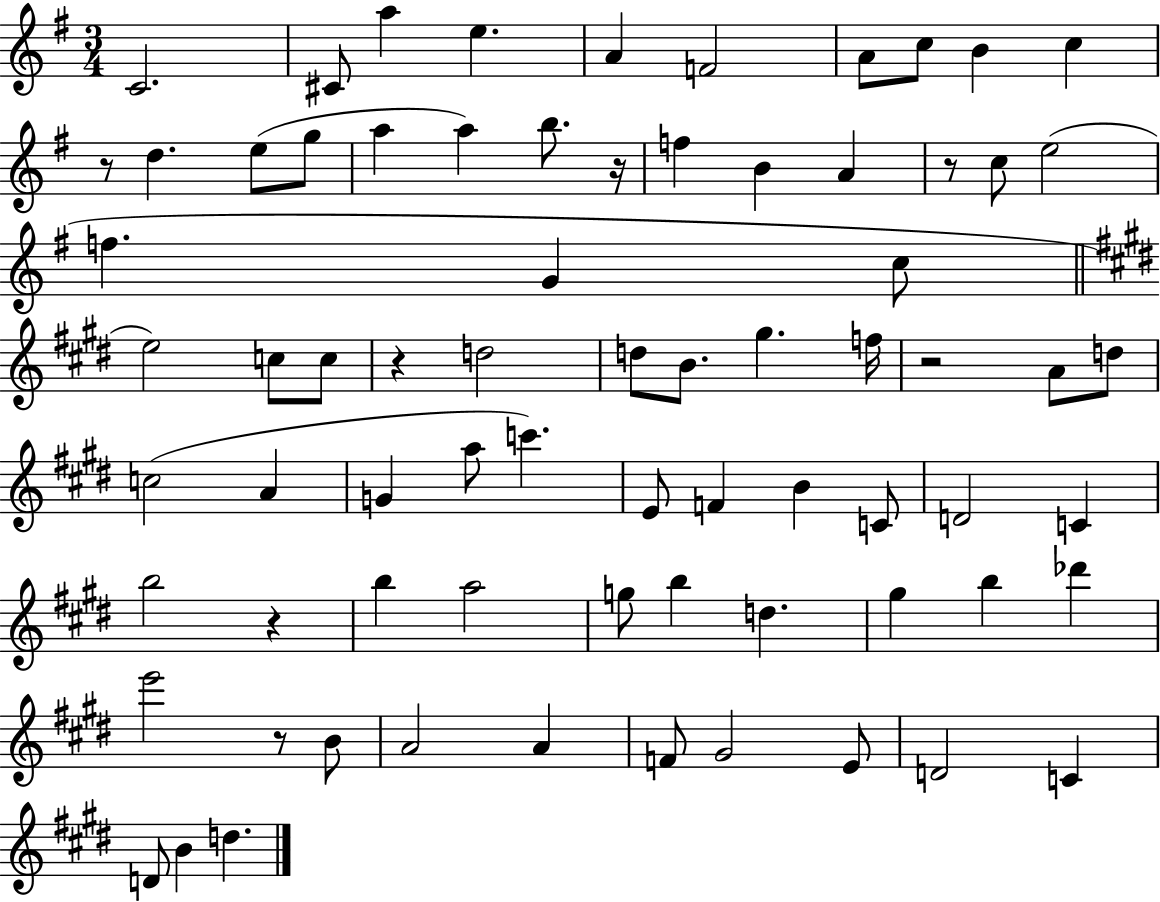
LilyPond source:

{
  \clef treble
  \numericTimeSignature
  \time 3/4
  \key g \major
  c'2. | cis'8 a''4 e''4. | a'4 f'2 | a'8 c''8 b'4 c''4 | \break r8 d''4. e''8( g''8 | a''4 a''4) b''8. r16 | f''4 b'4 a'4 | r8 c''8 e''2( | \break f''4. g'4 c''8 | \bar "||" \break \key e \major e''2) c''8 c''8 | r4 d''2 | d''8 b'8. gis''4. f''16 | r2 a'8 d''8 | \break c''2( a'4 | g'4 a''8 c'''4.) | e'8 f'4 b'4 c'8 | d'2 c'4 | \break b''2 r4 | b''4 a''2 | g''8 b''4 d''4. | gis''4 b''4 des'''4 | \break e'''2 r8 b'8 | a'2 a'4 | f'8 gis'2 e'8 | d'2 c'4 | \break d'8 b'4 d''4. | \bar "|."
}